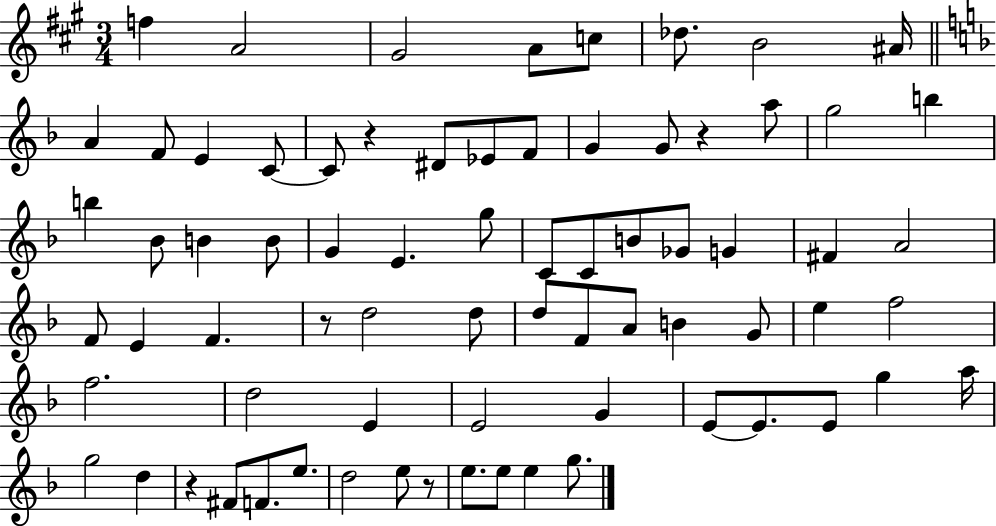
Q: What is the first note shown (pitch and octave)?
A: F5